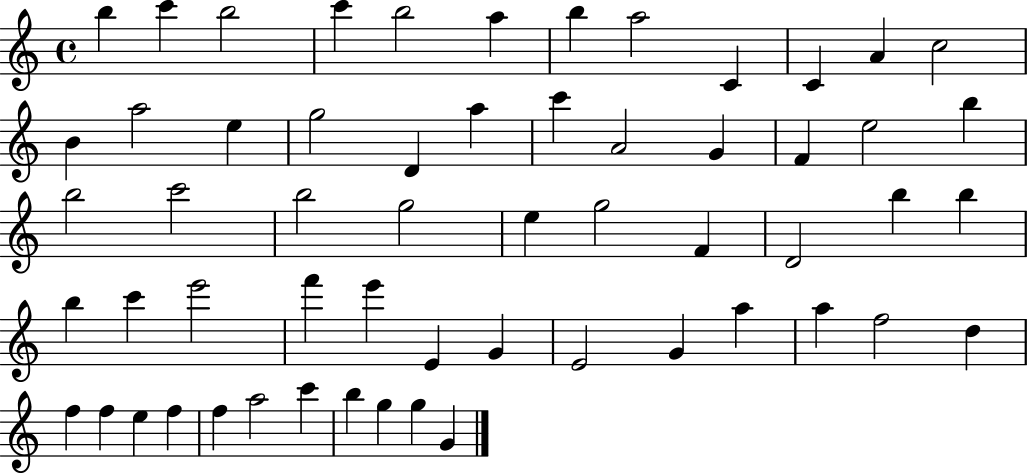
{
  \clef treble
  \time 4/4
  \defaultTimeSignature
  \key c \major
  b''4 c'''4 b''2 | c'''4 b''2 a''4 | b''4 a''2 c'4 | c'4 a'4 c''2 | \break b'4 a''2 e''4 | g''2 d'4 a''4 | c'''4 a'2 g'4 | f'4 e''2 b''4 | \break b''2 c'''2 | b''2 g''2 | e''4 g''2 f'4 | d'2 b''4 b''4 | \break b''4 c'''4 e'''2 | f'''4 e'''4 e'4 g'4 | e'2 g'4 a''4 | a''4 f''2 d''4 | \break f''4 f''4 e''4 f''4 | f''4 a''2 c'''4 | b''4 g''4 g''4 g'4 | \bar "|."
}